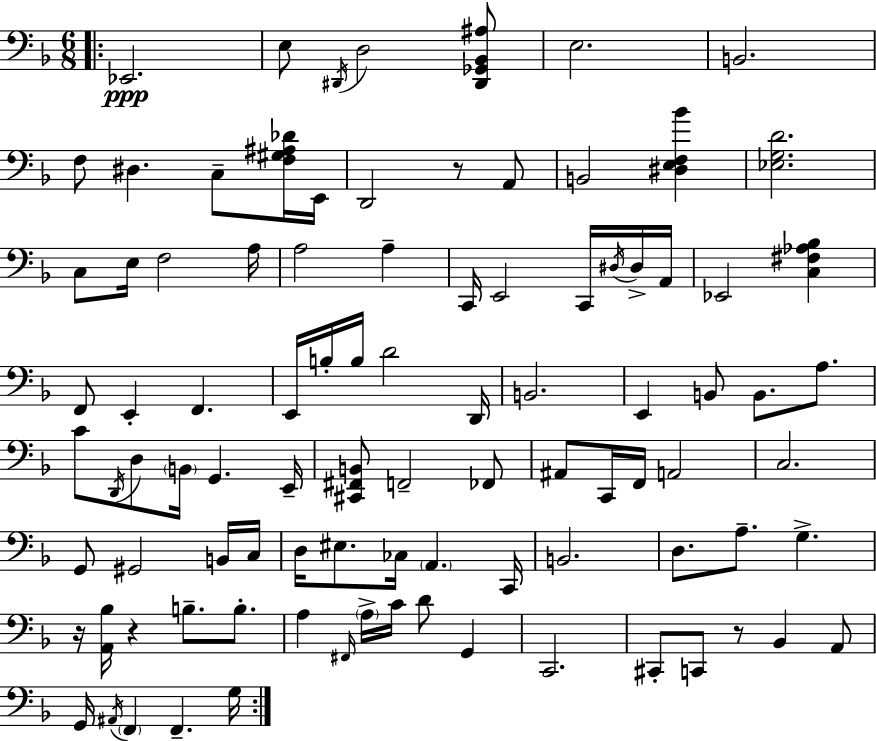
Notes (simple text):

Eb2/h. E3/e {D#2/s} D3/h [D#2,Gb2,Bb2,A#3]/e E3/h. B2/h. F3/e D#3/q. C3/e [F3,G#3,A#3,Db4]/s E2/s D2/h R/e A2/e B2/h [D#3,E3,F3,Bb4]/q [Eb3,G3,D4]/h. C3/e E3/s F3/h A3/s A3/h A3/q C2/s E2/h C2/s {D#3/s} D#3/s A2/s Eb2/h [C3,F#3,Ab3,Bb3]/q F2/e E2/q F2/q. E2/s B3/s B3/s D4/h D2/s B2/h. E2/q B2/e B2/e. A3/e. C4/e {D2/s} D3/e B2/s G2/q. E2/s [C#2,F#2,B2]/e F2/h Fb2/e A#2/e C2/s F2/s A2/h C3/h. G2/e G#2/h B2/s C3/s D3/s E#3/e. Cb3/s A2/q. C2/s B2/h. D3/e. A3/e. G3/q. R/s [A2,Bb3]/s R/q B3/e. B3/e. A3/q {F#2/s} A3/s C4/s D4/e G2/q C2/h. C#2/e C2/e R/e Bb2/q A2/e G2/s {A#2/s} F2/q F2/q. G3/s